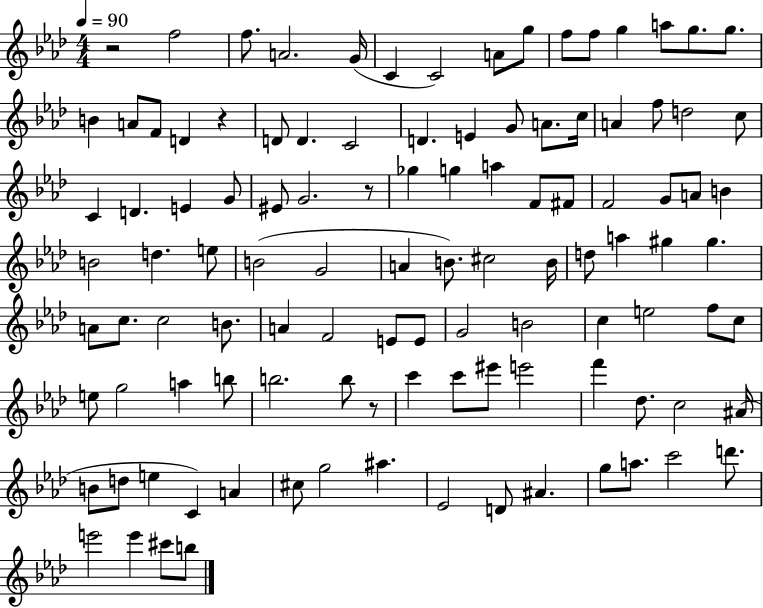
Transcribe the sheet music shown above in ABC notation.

X:1
T:
M:4/4
L:1/8
Q:1/4=90
K:Ab
z4 f4 | f3/2 =A6 (G/2 | C2 C4) =A g | f f g2 =a g3/2 g3/2 |
=B2 =A F =D2 z2 | =D =D3 C4 | =D3 =E2 G =A3/2 c/2 | =A2 f =d4 c |
C2 =D3 =E2 G | ^E G6 z | _g2 =g2 =a2 F ^F | F4 G =A =B2 |
=B4 =d3 =e | (=B4 G4 | =A2 =B3/2) ^c4 =B/2 | =d =a2 ^g2 ^g3 |
=A c3/2 c4 =B3/2 | =A2 F4 =E =E | G4 =B4 | c2 =e4 f c |
=e g4 =a2 =b | =b6 =b z | c'2 c' ^e' =e'4 | f'2 d3/2 c4 (^A/2 |
=B =d =e2 C2) =A2 | ^c g4 ^a3 | E4 =D ^A3 | g =a3/2 c'4 =d'3/2 |
=e'4 =e'2 ^c' =b |]